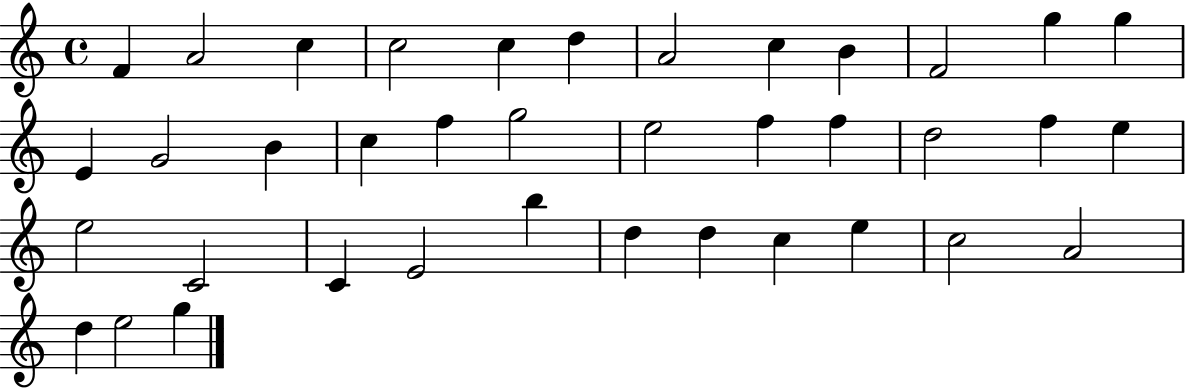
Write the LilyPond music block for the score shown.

{
  \clef treble
  \time 4/4
  \defaultTimeSignature
  \key c \major
  f'4 a'2 c''4 | c''2 c''4 d''4 | a'2 c''4 b'4 | f'2 g''4 g''4 | \break e'4 g'2 b'4 | c''4 f''4 g''2 | e''2 f''4 f''4 | d''2 f''4 e''4 | \break e''2 c'2 | c'4 e'2 b''4 | d''4 d''4 c''4 e''4 | c''2 a'2 | \break d''4 e''2 g''4 | \bar "|."
}